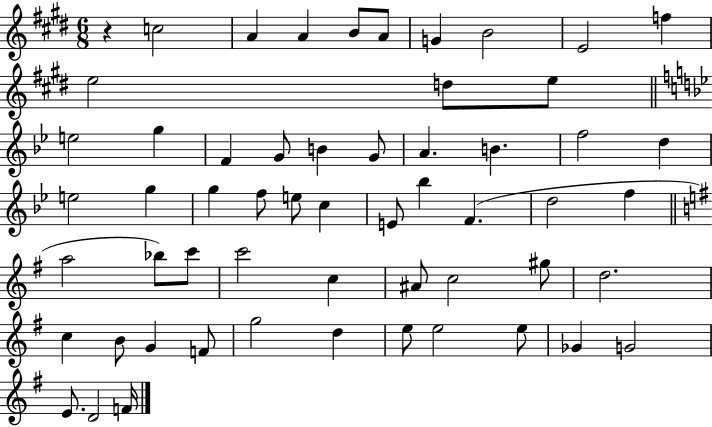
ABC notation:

X:1
T:
M:6/8
L:1/8
K:E
z2 =c4 | A2 A2 B A | =G2 B4 | E4 =f2 |
e4 =d e ||
K:Bb
=e4 g2 | F2 G =B2 G | A3 =B3 | f4 d2 |
=e4 g2 | g2 f =e c2 | =E b2 (F3 | d4 f2 ||
K:G
a4 _b) c' | c'4 c2 | ^A c4 ^g | d6 |
c2 B G2 =F | g4 d2 | e e4 e | _G2 =G4 |
E3/2 D4 =F/2 |]